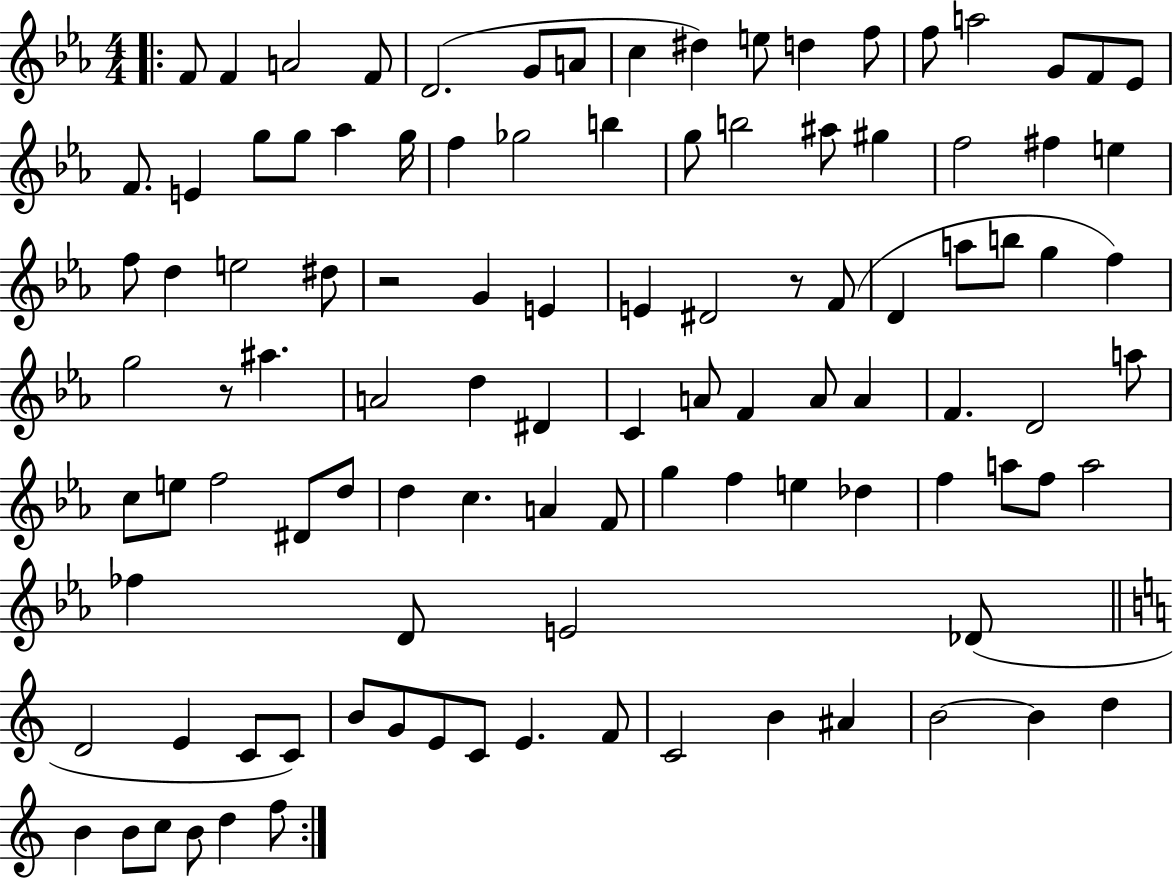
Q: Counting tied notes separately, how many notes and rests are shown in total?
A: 106